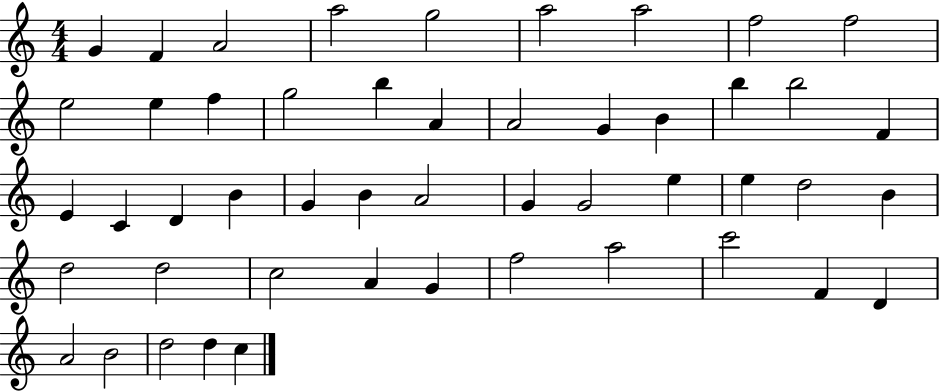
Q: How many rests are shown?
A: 0